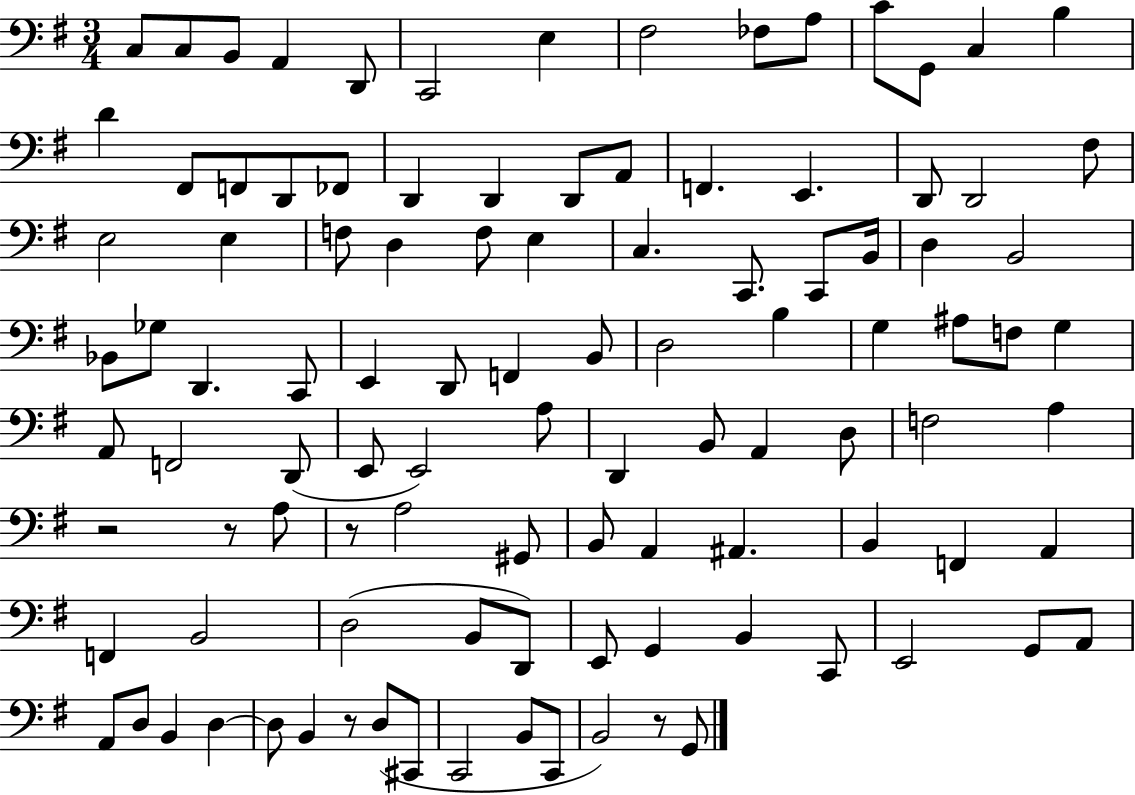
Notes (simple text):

C3/e C3/e B2/e A2/q D2/e C2/h E3/q F#3/h Fb3/e A3/e C4/e G2/e C3/q B3/q D4/q F#2/e F2/e D2/e Fb2/e D2/q D2/q D2/e A2/e F2/q. E2/q. D2/e D2/h F#3/e E3/h E3/q F3/e D3/q F3/e E3/q C3/q. C2/e. C2/e B2/s D3/q B2/h Bb2/e Gb3/e D2/q. C2/e E2/q D2/e F2/q B2/e D3/h B3/q G3/q A#3/e F3/e G3/q A2/e F2/h D2/e E2/e E2/h A3/e D2/q B2/e A2/q D3/e F3/h A3/q R/h R/e A3/e R/e A3/h G#2/e B2/e A2/q A#2/q. B2/q F2/q A2/q F2/q B2/h D3/h B2/e D2/e E2/e G2/q B2/q C2/e E2/h G2/e A2/e A2/e D3/e B2/q D3/q D3/e B2/q R/e D3/e C#2/e C2/h B2/e C2/e B2/h R/e G2/e